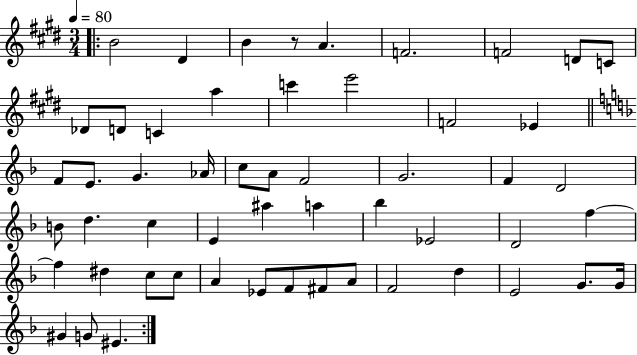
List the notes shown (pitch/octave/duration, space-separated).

B4/h D#4/q B4/q R/e A4/q. F4/h. F4/h D4/e C4/e Db4/e D4/e C4/q A5/q C6/q E6/h F4/h Eb4/q F4/e E4/e. G4/q. Ab4/s C5/e A4/e F4/h G4/h. F4/q D4/h B4/e D5/q. C5/q E4/q A#5/q A5/q Bb5/q Eb4/h D4/h F5/q F5/q D#5/q C5/e C5/e A4/q Eb4/e F4/e F#4/e A4/e F4/h D5/q E4/h G4/e. G4/s G#4/q G4/e E#4/q.